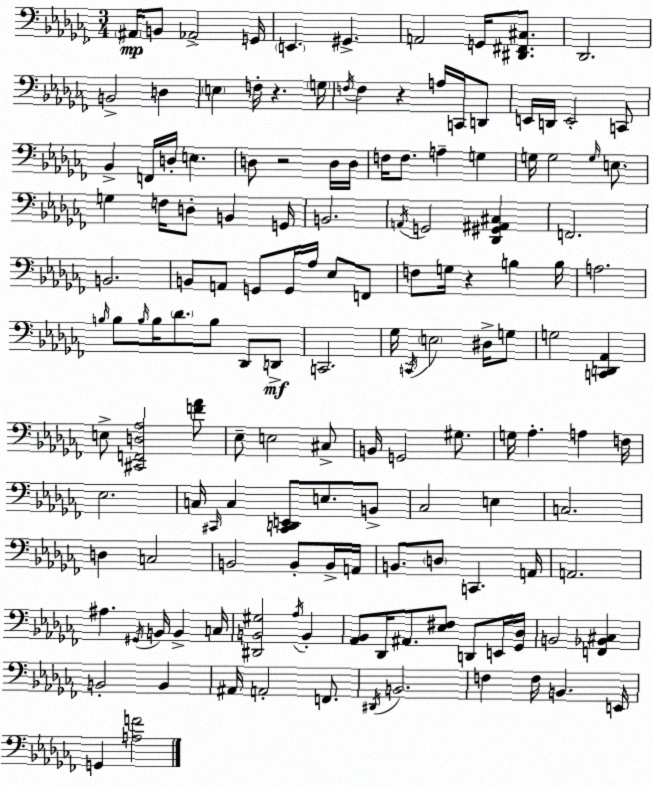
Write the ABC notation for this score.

X:1
T:
M:3/4
L:1/8
K:Abm clef=bass
!mp!^A,,/2 =B,, !accent!_A,,4 =G,,/2 | =E,,3 !accent!^G,,3 | =A,,4 =G,,/2 [^D,,^F,,^C,]3/2 | D,,6 |
!accent!=B,,4 =D,2 | =E,2 .=F,/2 z3 =G,/2 | {/=F,/2} =F,2 z2 =A,/2 =C,,/2 =D,, | =E,,/2 =D,,/2 .=E,,4 =C,, |
!accent!B,,2 =F,,/2 .=D,/2 =E,3 | =D, z4 =D,/2 =D,/2 | =F,/2 =F,3/2 !tenuto!=A,2 =G,2 | =G,/2 =G,4 {=G,/2} =E,3/2 |
=G,2 =F,/2 .=D, =B,,2 =G,,/2 | =B,,6 | {/=A,,/2} =G,,4 [D,,^G,,^A,,^C,]2 | =F,,6 |
=B,,6 | =B,, =A,, =G,, =G,,/2 _A,/2 E, =F,, | =F, =G,/2 z2 =B,2 =B,/2 | =A,6 |
{=B,/2} =B, {=B,/2} =B,/2 D3/2 =B, D,, !mf!!accent!=D,, | =C,,6 | G,/2 {/=C,,/2} =E,4 !accent!^D,/2 =G, | =G,4 [=C,,=D,,A,,]2 |
!accent!=E, [^C,,=F,,=D,A,]4 [=FA] | !tenuto!E, =E,4 !accent!^C, | =B,,/2 =G,,4 ^G,3/2 | =G,/2 .A,3 =A,2 =F,/2 |
E,6 | =C,/2 {^C,,/2} =C,2 [^C,,=D,,=E,,] =E,3/2 !accent!=B,, | C,4 =E,2 | =C,6 |
=D,2 =C,4 | =B,,4 .=B,, !accent!=B,,/2 =A,,/2 | =B,,3/2 =D, =C,,3 =A,,/2 | =A,,6 |
^A,3 {/^G,,/2} =B,,/2 !accent!=B,,2 =C,/2 | [^D,,=B,,^G,]4 {/A,/2} .=B,,2 | [A,,B,,] D,,/2 ^A,,3/2 [E,^F,] =D,, =E,,/2 [G,,_D,]/2 | =B,,4 [=F,,_B,,^C,]2 |
.=B,,4 =B,,2 | ^A,,/2 .=A,,4 =F,,3/2 | {/^D,,/2} =B,,6 | =F,2 =F,/2 =B,,3 =E,,/2 |
=G,,2 [=A,=F]4 |]